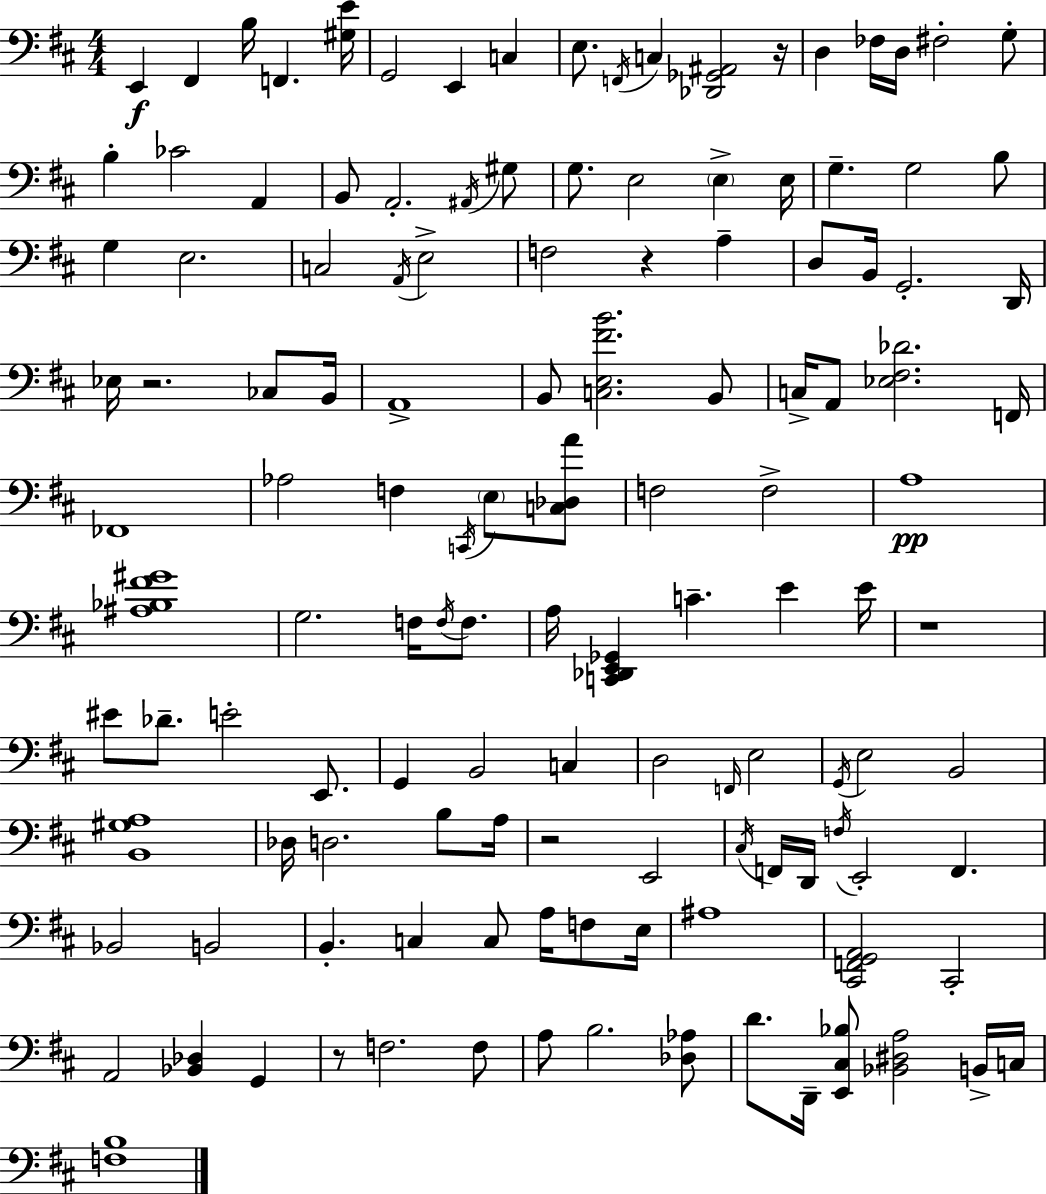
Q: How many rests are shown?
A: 6